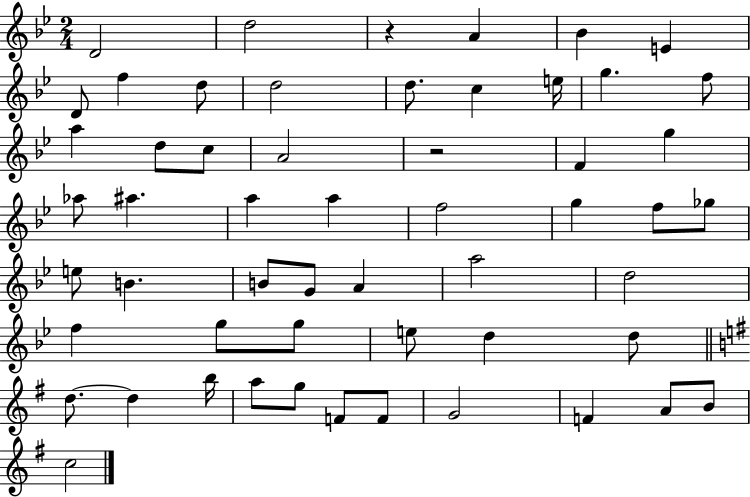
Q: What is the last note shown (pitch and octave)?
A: C5